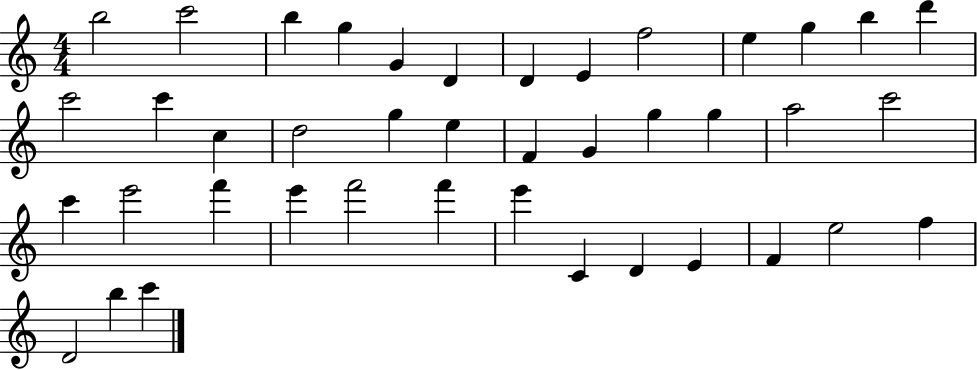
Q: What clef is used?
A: treble